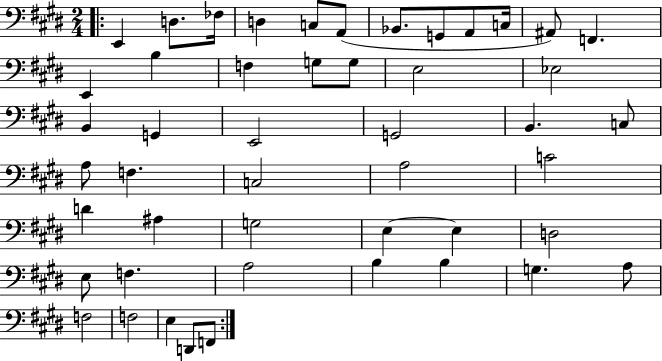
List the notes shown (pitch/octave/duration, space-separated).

E2/q D3/e. Fb3/s D3/q C3/e A2/e Bb2/e. G2/e A2/e C3/s A#2/e F2/q. E2/q B3/q F3/q G3/e G3/e E3/h Eb3/h B2/q G2/q E2/h G2/h B2/q. C3/e A3/e F3/q. C3/h A3/h C4/h D4/q A#3/q G3/h E3/q E3/q D3/h E3/e F3/q. A3/h B3/q B3/q G3/q. A3/e F3/h F3/h E3/q D2/e F2/e